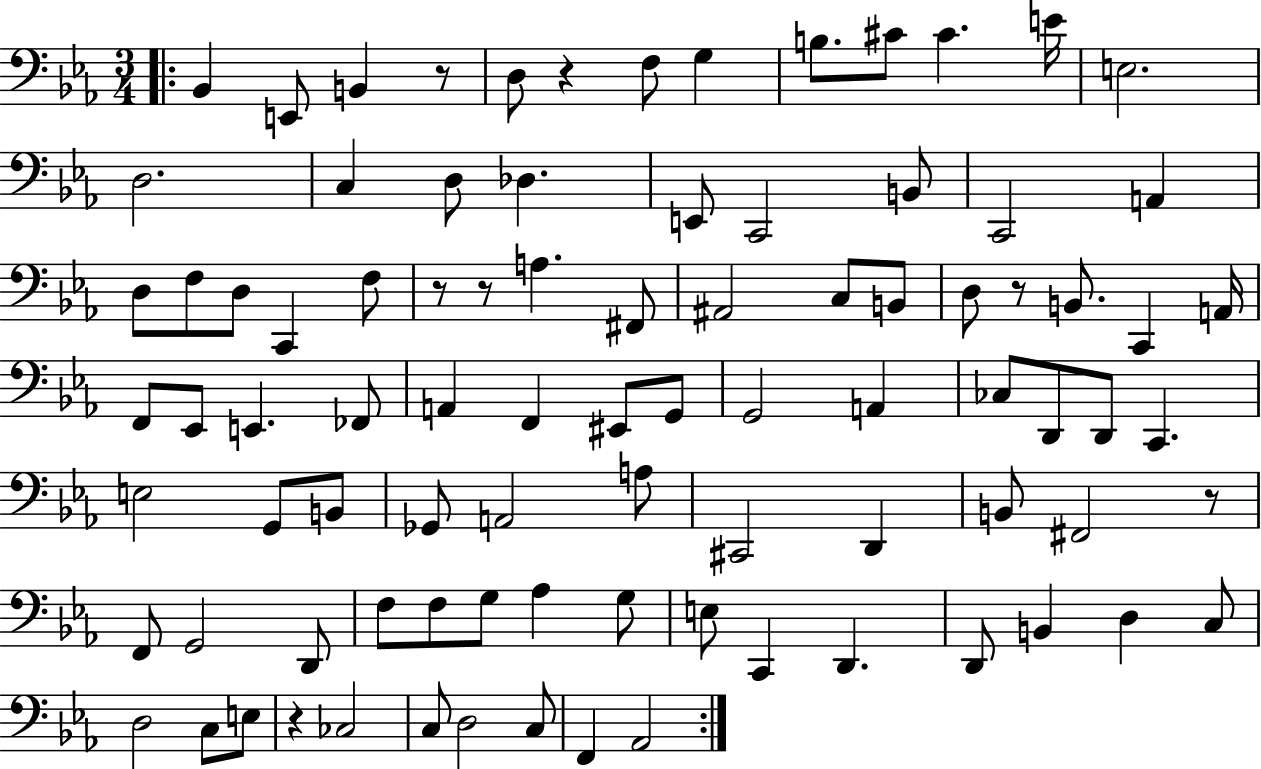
X:1
T:
M:3/4
L:1/8
K:Eb clef=bass
|: B,,2 =E,, =B,,2 z | D, z2 F, G,2 | =B,3/2 ^C ^C3 =E/2 | =E,6 |
D,6 | C,2 D, _D,3 | =E,, C,,4 =B,, | C,,4 =A,,2 |
D, F, D, C,,2 F, | z z =A,3 ^F,, | ^A,,4 C, =B,, | D, z =B,,3/2 C,,2 =A,,/2 |
F,, E,, =E,,3 _F,, | =A,,2 F,,2 ^E,, G,, | G,,4 =A,,2 | _C, D,, D,, =C,,3 |
=E,4 G,, =B,, | _G,, =A,,4 =A, | ^C,,4 D,,2 | =B,, ^F,,4 z |
F,, G,,4 D,, | F, F, G, A,2 G, | =E, C,,2 D,,3 | D,, =B,,2 D,2 C, |
D,4 C, =E, | z2 _C,4 | C, D,4 C, | F,,2 A,,4 :|